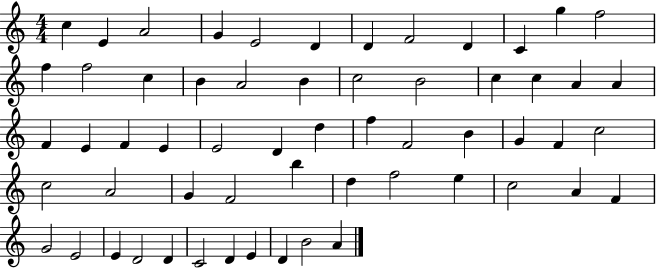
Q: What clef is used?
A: treble